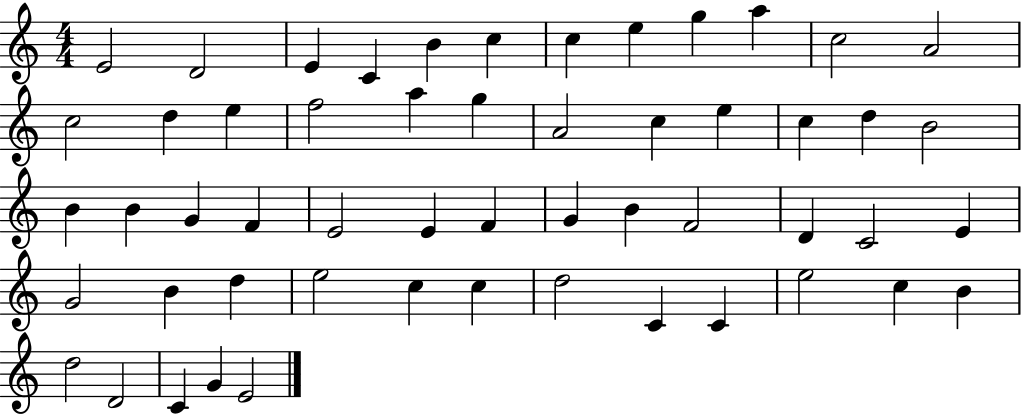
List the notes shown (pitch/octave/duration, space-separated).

E4/h D4/h E4/q C4/q B4/q C5/q C5/q E5/q G5/q A5/q C5/h A4/h C5/h D5/q E5/q F5/h A5/q G5/q A4/h C5/q E5/q C5/q D5/q B4/h B4/q B4/q G4/q F4/q E4/h E4/q F4/q G4/q B4/q F4/h D4/q C4/h E4/q G4/h B4/q D5/q E5/h C5/q C5/q D5/h C4/q C4/q E5/h C5/q B4/q D5/h D4/h C4/q G4/q E4/h